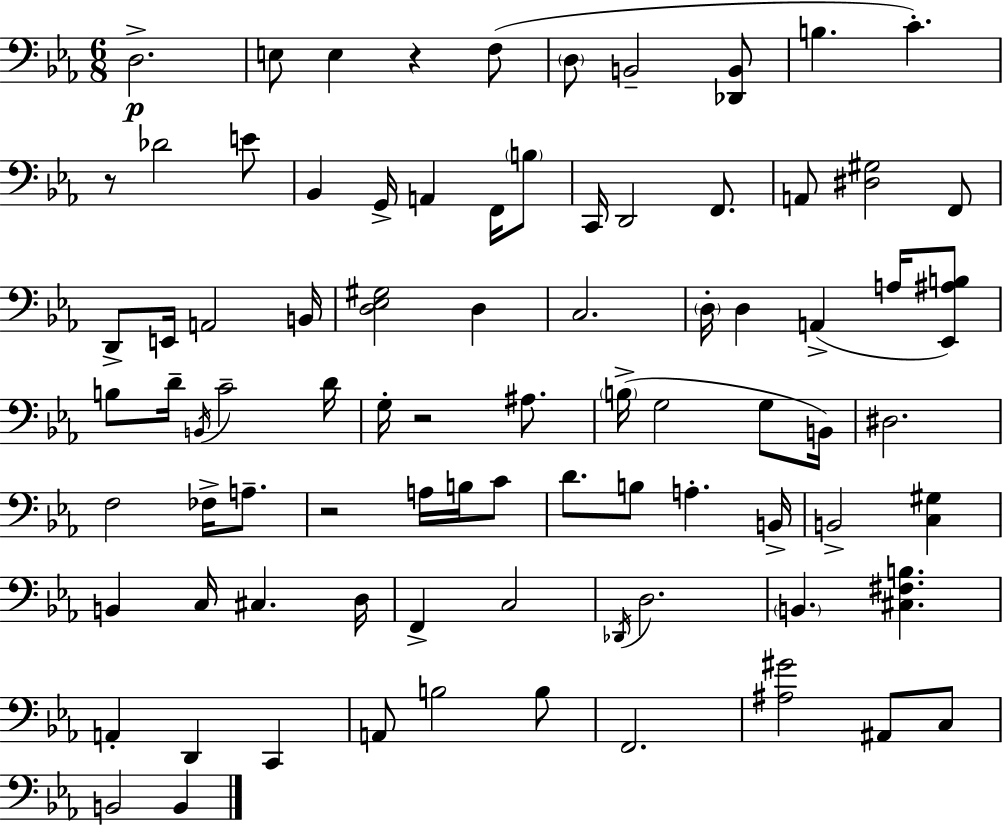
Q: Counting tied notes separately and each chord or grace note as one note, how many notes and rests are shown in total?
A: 84